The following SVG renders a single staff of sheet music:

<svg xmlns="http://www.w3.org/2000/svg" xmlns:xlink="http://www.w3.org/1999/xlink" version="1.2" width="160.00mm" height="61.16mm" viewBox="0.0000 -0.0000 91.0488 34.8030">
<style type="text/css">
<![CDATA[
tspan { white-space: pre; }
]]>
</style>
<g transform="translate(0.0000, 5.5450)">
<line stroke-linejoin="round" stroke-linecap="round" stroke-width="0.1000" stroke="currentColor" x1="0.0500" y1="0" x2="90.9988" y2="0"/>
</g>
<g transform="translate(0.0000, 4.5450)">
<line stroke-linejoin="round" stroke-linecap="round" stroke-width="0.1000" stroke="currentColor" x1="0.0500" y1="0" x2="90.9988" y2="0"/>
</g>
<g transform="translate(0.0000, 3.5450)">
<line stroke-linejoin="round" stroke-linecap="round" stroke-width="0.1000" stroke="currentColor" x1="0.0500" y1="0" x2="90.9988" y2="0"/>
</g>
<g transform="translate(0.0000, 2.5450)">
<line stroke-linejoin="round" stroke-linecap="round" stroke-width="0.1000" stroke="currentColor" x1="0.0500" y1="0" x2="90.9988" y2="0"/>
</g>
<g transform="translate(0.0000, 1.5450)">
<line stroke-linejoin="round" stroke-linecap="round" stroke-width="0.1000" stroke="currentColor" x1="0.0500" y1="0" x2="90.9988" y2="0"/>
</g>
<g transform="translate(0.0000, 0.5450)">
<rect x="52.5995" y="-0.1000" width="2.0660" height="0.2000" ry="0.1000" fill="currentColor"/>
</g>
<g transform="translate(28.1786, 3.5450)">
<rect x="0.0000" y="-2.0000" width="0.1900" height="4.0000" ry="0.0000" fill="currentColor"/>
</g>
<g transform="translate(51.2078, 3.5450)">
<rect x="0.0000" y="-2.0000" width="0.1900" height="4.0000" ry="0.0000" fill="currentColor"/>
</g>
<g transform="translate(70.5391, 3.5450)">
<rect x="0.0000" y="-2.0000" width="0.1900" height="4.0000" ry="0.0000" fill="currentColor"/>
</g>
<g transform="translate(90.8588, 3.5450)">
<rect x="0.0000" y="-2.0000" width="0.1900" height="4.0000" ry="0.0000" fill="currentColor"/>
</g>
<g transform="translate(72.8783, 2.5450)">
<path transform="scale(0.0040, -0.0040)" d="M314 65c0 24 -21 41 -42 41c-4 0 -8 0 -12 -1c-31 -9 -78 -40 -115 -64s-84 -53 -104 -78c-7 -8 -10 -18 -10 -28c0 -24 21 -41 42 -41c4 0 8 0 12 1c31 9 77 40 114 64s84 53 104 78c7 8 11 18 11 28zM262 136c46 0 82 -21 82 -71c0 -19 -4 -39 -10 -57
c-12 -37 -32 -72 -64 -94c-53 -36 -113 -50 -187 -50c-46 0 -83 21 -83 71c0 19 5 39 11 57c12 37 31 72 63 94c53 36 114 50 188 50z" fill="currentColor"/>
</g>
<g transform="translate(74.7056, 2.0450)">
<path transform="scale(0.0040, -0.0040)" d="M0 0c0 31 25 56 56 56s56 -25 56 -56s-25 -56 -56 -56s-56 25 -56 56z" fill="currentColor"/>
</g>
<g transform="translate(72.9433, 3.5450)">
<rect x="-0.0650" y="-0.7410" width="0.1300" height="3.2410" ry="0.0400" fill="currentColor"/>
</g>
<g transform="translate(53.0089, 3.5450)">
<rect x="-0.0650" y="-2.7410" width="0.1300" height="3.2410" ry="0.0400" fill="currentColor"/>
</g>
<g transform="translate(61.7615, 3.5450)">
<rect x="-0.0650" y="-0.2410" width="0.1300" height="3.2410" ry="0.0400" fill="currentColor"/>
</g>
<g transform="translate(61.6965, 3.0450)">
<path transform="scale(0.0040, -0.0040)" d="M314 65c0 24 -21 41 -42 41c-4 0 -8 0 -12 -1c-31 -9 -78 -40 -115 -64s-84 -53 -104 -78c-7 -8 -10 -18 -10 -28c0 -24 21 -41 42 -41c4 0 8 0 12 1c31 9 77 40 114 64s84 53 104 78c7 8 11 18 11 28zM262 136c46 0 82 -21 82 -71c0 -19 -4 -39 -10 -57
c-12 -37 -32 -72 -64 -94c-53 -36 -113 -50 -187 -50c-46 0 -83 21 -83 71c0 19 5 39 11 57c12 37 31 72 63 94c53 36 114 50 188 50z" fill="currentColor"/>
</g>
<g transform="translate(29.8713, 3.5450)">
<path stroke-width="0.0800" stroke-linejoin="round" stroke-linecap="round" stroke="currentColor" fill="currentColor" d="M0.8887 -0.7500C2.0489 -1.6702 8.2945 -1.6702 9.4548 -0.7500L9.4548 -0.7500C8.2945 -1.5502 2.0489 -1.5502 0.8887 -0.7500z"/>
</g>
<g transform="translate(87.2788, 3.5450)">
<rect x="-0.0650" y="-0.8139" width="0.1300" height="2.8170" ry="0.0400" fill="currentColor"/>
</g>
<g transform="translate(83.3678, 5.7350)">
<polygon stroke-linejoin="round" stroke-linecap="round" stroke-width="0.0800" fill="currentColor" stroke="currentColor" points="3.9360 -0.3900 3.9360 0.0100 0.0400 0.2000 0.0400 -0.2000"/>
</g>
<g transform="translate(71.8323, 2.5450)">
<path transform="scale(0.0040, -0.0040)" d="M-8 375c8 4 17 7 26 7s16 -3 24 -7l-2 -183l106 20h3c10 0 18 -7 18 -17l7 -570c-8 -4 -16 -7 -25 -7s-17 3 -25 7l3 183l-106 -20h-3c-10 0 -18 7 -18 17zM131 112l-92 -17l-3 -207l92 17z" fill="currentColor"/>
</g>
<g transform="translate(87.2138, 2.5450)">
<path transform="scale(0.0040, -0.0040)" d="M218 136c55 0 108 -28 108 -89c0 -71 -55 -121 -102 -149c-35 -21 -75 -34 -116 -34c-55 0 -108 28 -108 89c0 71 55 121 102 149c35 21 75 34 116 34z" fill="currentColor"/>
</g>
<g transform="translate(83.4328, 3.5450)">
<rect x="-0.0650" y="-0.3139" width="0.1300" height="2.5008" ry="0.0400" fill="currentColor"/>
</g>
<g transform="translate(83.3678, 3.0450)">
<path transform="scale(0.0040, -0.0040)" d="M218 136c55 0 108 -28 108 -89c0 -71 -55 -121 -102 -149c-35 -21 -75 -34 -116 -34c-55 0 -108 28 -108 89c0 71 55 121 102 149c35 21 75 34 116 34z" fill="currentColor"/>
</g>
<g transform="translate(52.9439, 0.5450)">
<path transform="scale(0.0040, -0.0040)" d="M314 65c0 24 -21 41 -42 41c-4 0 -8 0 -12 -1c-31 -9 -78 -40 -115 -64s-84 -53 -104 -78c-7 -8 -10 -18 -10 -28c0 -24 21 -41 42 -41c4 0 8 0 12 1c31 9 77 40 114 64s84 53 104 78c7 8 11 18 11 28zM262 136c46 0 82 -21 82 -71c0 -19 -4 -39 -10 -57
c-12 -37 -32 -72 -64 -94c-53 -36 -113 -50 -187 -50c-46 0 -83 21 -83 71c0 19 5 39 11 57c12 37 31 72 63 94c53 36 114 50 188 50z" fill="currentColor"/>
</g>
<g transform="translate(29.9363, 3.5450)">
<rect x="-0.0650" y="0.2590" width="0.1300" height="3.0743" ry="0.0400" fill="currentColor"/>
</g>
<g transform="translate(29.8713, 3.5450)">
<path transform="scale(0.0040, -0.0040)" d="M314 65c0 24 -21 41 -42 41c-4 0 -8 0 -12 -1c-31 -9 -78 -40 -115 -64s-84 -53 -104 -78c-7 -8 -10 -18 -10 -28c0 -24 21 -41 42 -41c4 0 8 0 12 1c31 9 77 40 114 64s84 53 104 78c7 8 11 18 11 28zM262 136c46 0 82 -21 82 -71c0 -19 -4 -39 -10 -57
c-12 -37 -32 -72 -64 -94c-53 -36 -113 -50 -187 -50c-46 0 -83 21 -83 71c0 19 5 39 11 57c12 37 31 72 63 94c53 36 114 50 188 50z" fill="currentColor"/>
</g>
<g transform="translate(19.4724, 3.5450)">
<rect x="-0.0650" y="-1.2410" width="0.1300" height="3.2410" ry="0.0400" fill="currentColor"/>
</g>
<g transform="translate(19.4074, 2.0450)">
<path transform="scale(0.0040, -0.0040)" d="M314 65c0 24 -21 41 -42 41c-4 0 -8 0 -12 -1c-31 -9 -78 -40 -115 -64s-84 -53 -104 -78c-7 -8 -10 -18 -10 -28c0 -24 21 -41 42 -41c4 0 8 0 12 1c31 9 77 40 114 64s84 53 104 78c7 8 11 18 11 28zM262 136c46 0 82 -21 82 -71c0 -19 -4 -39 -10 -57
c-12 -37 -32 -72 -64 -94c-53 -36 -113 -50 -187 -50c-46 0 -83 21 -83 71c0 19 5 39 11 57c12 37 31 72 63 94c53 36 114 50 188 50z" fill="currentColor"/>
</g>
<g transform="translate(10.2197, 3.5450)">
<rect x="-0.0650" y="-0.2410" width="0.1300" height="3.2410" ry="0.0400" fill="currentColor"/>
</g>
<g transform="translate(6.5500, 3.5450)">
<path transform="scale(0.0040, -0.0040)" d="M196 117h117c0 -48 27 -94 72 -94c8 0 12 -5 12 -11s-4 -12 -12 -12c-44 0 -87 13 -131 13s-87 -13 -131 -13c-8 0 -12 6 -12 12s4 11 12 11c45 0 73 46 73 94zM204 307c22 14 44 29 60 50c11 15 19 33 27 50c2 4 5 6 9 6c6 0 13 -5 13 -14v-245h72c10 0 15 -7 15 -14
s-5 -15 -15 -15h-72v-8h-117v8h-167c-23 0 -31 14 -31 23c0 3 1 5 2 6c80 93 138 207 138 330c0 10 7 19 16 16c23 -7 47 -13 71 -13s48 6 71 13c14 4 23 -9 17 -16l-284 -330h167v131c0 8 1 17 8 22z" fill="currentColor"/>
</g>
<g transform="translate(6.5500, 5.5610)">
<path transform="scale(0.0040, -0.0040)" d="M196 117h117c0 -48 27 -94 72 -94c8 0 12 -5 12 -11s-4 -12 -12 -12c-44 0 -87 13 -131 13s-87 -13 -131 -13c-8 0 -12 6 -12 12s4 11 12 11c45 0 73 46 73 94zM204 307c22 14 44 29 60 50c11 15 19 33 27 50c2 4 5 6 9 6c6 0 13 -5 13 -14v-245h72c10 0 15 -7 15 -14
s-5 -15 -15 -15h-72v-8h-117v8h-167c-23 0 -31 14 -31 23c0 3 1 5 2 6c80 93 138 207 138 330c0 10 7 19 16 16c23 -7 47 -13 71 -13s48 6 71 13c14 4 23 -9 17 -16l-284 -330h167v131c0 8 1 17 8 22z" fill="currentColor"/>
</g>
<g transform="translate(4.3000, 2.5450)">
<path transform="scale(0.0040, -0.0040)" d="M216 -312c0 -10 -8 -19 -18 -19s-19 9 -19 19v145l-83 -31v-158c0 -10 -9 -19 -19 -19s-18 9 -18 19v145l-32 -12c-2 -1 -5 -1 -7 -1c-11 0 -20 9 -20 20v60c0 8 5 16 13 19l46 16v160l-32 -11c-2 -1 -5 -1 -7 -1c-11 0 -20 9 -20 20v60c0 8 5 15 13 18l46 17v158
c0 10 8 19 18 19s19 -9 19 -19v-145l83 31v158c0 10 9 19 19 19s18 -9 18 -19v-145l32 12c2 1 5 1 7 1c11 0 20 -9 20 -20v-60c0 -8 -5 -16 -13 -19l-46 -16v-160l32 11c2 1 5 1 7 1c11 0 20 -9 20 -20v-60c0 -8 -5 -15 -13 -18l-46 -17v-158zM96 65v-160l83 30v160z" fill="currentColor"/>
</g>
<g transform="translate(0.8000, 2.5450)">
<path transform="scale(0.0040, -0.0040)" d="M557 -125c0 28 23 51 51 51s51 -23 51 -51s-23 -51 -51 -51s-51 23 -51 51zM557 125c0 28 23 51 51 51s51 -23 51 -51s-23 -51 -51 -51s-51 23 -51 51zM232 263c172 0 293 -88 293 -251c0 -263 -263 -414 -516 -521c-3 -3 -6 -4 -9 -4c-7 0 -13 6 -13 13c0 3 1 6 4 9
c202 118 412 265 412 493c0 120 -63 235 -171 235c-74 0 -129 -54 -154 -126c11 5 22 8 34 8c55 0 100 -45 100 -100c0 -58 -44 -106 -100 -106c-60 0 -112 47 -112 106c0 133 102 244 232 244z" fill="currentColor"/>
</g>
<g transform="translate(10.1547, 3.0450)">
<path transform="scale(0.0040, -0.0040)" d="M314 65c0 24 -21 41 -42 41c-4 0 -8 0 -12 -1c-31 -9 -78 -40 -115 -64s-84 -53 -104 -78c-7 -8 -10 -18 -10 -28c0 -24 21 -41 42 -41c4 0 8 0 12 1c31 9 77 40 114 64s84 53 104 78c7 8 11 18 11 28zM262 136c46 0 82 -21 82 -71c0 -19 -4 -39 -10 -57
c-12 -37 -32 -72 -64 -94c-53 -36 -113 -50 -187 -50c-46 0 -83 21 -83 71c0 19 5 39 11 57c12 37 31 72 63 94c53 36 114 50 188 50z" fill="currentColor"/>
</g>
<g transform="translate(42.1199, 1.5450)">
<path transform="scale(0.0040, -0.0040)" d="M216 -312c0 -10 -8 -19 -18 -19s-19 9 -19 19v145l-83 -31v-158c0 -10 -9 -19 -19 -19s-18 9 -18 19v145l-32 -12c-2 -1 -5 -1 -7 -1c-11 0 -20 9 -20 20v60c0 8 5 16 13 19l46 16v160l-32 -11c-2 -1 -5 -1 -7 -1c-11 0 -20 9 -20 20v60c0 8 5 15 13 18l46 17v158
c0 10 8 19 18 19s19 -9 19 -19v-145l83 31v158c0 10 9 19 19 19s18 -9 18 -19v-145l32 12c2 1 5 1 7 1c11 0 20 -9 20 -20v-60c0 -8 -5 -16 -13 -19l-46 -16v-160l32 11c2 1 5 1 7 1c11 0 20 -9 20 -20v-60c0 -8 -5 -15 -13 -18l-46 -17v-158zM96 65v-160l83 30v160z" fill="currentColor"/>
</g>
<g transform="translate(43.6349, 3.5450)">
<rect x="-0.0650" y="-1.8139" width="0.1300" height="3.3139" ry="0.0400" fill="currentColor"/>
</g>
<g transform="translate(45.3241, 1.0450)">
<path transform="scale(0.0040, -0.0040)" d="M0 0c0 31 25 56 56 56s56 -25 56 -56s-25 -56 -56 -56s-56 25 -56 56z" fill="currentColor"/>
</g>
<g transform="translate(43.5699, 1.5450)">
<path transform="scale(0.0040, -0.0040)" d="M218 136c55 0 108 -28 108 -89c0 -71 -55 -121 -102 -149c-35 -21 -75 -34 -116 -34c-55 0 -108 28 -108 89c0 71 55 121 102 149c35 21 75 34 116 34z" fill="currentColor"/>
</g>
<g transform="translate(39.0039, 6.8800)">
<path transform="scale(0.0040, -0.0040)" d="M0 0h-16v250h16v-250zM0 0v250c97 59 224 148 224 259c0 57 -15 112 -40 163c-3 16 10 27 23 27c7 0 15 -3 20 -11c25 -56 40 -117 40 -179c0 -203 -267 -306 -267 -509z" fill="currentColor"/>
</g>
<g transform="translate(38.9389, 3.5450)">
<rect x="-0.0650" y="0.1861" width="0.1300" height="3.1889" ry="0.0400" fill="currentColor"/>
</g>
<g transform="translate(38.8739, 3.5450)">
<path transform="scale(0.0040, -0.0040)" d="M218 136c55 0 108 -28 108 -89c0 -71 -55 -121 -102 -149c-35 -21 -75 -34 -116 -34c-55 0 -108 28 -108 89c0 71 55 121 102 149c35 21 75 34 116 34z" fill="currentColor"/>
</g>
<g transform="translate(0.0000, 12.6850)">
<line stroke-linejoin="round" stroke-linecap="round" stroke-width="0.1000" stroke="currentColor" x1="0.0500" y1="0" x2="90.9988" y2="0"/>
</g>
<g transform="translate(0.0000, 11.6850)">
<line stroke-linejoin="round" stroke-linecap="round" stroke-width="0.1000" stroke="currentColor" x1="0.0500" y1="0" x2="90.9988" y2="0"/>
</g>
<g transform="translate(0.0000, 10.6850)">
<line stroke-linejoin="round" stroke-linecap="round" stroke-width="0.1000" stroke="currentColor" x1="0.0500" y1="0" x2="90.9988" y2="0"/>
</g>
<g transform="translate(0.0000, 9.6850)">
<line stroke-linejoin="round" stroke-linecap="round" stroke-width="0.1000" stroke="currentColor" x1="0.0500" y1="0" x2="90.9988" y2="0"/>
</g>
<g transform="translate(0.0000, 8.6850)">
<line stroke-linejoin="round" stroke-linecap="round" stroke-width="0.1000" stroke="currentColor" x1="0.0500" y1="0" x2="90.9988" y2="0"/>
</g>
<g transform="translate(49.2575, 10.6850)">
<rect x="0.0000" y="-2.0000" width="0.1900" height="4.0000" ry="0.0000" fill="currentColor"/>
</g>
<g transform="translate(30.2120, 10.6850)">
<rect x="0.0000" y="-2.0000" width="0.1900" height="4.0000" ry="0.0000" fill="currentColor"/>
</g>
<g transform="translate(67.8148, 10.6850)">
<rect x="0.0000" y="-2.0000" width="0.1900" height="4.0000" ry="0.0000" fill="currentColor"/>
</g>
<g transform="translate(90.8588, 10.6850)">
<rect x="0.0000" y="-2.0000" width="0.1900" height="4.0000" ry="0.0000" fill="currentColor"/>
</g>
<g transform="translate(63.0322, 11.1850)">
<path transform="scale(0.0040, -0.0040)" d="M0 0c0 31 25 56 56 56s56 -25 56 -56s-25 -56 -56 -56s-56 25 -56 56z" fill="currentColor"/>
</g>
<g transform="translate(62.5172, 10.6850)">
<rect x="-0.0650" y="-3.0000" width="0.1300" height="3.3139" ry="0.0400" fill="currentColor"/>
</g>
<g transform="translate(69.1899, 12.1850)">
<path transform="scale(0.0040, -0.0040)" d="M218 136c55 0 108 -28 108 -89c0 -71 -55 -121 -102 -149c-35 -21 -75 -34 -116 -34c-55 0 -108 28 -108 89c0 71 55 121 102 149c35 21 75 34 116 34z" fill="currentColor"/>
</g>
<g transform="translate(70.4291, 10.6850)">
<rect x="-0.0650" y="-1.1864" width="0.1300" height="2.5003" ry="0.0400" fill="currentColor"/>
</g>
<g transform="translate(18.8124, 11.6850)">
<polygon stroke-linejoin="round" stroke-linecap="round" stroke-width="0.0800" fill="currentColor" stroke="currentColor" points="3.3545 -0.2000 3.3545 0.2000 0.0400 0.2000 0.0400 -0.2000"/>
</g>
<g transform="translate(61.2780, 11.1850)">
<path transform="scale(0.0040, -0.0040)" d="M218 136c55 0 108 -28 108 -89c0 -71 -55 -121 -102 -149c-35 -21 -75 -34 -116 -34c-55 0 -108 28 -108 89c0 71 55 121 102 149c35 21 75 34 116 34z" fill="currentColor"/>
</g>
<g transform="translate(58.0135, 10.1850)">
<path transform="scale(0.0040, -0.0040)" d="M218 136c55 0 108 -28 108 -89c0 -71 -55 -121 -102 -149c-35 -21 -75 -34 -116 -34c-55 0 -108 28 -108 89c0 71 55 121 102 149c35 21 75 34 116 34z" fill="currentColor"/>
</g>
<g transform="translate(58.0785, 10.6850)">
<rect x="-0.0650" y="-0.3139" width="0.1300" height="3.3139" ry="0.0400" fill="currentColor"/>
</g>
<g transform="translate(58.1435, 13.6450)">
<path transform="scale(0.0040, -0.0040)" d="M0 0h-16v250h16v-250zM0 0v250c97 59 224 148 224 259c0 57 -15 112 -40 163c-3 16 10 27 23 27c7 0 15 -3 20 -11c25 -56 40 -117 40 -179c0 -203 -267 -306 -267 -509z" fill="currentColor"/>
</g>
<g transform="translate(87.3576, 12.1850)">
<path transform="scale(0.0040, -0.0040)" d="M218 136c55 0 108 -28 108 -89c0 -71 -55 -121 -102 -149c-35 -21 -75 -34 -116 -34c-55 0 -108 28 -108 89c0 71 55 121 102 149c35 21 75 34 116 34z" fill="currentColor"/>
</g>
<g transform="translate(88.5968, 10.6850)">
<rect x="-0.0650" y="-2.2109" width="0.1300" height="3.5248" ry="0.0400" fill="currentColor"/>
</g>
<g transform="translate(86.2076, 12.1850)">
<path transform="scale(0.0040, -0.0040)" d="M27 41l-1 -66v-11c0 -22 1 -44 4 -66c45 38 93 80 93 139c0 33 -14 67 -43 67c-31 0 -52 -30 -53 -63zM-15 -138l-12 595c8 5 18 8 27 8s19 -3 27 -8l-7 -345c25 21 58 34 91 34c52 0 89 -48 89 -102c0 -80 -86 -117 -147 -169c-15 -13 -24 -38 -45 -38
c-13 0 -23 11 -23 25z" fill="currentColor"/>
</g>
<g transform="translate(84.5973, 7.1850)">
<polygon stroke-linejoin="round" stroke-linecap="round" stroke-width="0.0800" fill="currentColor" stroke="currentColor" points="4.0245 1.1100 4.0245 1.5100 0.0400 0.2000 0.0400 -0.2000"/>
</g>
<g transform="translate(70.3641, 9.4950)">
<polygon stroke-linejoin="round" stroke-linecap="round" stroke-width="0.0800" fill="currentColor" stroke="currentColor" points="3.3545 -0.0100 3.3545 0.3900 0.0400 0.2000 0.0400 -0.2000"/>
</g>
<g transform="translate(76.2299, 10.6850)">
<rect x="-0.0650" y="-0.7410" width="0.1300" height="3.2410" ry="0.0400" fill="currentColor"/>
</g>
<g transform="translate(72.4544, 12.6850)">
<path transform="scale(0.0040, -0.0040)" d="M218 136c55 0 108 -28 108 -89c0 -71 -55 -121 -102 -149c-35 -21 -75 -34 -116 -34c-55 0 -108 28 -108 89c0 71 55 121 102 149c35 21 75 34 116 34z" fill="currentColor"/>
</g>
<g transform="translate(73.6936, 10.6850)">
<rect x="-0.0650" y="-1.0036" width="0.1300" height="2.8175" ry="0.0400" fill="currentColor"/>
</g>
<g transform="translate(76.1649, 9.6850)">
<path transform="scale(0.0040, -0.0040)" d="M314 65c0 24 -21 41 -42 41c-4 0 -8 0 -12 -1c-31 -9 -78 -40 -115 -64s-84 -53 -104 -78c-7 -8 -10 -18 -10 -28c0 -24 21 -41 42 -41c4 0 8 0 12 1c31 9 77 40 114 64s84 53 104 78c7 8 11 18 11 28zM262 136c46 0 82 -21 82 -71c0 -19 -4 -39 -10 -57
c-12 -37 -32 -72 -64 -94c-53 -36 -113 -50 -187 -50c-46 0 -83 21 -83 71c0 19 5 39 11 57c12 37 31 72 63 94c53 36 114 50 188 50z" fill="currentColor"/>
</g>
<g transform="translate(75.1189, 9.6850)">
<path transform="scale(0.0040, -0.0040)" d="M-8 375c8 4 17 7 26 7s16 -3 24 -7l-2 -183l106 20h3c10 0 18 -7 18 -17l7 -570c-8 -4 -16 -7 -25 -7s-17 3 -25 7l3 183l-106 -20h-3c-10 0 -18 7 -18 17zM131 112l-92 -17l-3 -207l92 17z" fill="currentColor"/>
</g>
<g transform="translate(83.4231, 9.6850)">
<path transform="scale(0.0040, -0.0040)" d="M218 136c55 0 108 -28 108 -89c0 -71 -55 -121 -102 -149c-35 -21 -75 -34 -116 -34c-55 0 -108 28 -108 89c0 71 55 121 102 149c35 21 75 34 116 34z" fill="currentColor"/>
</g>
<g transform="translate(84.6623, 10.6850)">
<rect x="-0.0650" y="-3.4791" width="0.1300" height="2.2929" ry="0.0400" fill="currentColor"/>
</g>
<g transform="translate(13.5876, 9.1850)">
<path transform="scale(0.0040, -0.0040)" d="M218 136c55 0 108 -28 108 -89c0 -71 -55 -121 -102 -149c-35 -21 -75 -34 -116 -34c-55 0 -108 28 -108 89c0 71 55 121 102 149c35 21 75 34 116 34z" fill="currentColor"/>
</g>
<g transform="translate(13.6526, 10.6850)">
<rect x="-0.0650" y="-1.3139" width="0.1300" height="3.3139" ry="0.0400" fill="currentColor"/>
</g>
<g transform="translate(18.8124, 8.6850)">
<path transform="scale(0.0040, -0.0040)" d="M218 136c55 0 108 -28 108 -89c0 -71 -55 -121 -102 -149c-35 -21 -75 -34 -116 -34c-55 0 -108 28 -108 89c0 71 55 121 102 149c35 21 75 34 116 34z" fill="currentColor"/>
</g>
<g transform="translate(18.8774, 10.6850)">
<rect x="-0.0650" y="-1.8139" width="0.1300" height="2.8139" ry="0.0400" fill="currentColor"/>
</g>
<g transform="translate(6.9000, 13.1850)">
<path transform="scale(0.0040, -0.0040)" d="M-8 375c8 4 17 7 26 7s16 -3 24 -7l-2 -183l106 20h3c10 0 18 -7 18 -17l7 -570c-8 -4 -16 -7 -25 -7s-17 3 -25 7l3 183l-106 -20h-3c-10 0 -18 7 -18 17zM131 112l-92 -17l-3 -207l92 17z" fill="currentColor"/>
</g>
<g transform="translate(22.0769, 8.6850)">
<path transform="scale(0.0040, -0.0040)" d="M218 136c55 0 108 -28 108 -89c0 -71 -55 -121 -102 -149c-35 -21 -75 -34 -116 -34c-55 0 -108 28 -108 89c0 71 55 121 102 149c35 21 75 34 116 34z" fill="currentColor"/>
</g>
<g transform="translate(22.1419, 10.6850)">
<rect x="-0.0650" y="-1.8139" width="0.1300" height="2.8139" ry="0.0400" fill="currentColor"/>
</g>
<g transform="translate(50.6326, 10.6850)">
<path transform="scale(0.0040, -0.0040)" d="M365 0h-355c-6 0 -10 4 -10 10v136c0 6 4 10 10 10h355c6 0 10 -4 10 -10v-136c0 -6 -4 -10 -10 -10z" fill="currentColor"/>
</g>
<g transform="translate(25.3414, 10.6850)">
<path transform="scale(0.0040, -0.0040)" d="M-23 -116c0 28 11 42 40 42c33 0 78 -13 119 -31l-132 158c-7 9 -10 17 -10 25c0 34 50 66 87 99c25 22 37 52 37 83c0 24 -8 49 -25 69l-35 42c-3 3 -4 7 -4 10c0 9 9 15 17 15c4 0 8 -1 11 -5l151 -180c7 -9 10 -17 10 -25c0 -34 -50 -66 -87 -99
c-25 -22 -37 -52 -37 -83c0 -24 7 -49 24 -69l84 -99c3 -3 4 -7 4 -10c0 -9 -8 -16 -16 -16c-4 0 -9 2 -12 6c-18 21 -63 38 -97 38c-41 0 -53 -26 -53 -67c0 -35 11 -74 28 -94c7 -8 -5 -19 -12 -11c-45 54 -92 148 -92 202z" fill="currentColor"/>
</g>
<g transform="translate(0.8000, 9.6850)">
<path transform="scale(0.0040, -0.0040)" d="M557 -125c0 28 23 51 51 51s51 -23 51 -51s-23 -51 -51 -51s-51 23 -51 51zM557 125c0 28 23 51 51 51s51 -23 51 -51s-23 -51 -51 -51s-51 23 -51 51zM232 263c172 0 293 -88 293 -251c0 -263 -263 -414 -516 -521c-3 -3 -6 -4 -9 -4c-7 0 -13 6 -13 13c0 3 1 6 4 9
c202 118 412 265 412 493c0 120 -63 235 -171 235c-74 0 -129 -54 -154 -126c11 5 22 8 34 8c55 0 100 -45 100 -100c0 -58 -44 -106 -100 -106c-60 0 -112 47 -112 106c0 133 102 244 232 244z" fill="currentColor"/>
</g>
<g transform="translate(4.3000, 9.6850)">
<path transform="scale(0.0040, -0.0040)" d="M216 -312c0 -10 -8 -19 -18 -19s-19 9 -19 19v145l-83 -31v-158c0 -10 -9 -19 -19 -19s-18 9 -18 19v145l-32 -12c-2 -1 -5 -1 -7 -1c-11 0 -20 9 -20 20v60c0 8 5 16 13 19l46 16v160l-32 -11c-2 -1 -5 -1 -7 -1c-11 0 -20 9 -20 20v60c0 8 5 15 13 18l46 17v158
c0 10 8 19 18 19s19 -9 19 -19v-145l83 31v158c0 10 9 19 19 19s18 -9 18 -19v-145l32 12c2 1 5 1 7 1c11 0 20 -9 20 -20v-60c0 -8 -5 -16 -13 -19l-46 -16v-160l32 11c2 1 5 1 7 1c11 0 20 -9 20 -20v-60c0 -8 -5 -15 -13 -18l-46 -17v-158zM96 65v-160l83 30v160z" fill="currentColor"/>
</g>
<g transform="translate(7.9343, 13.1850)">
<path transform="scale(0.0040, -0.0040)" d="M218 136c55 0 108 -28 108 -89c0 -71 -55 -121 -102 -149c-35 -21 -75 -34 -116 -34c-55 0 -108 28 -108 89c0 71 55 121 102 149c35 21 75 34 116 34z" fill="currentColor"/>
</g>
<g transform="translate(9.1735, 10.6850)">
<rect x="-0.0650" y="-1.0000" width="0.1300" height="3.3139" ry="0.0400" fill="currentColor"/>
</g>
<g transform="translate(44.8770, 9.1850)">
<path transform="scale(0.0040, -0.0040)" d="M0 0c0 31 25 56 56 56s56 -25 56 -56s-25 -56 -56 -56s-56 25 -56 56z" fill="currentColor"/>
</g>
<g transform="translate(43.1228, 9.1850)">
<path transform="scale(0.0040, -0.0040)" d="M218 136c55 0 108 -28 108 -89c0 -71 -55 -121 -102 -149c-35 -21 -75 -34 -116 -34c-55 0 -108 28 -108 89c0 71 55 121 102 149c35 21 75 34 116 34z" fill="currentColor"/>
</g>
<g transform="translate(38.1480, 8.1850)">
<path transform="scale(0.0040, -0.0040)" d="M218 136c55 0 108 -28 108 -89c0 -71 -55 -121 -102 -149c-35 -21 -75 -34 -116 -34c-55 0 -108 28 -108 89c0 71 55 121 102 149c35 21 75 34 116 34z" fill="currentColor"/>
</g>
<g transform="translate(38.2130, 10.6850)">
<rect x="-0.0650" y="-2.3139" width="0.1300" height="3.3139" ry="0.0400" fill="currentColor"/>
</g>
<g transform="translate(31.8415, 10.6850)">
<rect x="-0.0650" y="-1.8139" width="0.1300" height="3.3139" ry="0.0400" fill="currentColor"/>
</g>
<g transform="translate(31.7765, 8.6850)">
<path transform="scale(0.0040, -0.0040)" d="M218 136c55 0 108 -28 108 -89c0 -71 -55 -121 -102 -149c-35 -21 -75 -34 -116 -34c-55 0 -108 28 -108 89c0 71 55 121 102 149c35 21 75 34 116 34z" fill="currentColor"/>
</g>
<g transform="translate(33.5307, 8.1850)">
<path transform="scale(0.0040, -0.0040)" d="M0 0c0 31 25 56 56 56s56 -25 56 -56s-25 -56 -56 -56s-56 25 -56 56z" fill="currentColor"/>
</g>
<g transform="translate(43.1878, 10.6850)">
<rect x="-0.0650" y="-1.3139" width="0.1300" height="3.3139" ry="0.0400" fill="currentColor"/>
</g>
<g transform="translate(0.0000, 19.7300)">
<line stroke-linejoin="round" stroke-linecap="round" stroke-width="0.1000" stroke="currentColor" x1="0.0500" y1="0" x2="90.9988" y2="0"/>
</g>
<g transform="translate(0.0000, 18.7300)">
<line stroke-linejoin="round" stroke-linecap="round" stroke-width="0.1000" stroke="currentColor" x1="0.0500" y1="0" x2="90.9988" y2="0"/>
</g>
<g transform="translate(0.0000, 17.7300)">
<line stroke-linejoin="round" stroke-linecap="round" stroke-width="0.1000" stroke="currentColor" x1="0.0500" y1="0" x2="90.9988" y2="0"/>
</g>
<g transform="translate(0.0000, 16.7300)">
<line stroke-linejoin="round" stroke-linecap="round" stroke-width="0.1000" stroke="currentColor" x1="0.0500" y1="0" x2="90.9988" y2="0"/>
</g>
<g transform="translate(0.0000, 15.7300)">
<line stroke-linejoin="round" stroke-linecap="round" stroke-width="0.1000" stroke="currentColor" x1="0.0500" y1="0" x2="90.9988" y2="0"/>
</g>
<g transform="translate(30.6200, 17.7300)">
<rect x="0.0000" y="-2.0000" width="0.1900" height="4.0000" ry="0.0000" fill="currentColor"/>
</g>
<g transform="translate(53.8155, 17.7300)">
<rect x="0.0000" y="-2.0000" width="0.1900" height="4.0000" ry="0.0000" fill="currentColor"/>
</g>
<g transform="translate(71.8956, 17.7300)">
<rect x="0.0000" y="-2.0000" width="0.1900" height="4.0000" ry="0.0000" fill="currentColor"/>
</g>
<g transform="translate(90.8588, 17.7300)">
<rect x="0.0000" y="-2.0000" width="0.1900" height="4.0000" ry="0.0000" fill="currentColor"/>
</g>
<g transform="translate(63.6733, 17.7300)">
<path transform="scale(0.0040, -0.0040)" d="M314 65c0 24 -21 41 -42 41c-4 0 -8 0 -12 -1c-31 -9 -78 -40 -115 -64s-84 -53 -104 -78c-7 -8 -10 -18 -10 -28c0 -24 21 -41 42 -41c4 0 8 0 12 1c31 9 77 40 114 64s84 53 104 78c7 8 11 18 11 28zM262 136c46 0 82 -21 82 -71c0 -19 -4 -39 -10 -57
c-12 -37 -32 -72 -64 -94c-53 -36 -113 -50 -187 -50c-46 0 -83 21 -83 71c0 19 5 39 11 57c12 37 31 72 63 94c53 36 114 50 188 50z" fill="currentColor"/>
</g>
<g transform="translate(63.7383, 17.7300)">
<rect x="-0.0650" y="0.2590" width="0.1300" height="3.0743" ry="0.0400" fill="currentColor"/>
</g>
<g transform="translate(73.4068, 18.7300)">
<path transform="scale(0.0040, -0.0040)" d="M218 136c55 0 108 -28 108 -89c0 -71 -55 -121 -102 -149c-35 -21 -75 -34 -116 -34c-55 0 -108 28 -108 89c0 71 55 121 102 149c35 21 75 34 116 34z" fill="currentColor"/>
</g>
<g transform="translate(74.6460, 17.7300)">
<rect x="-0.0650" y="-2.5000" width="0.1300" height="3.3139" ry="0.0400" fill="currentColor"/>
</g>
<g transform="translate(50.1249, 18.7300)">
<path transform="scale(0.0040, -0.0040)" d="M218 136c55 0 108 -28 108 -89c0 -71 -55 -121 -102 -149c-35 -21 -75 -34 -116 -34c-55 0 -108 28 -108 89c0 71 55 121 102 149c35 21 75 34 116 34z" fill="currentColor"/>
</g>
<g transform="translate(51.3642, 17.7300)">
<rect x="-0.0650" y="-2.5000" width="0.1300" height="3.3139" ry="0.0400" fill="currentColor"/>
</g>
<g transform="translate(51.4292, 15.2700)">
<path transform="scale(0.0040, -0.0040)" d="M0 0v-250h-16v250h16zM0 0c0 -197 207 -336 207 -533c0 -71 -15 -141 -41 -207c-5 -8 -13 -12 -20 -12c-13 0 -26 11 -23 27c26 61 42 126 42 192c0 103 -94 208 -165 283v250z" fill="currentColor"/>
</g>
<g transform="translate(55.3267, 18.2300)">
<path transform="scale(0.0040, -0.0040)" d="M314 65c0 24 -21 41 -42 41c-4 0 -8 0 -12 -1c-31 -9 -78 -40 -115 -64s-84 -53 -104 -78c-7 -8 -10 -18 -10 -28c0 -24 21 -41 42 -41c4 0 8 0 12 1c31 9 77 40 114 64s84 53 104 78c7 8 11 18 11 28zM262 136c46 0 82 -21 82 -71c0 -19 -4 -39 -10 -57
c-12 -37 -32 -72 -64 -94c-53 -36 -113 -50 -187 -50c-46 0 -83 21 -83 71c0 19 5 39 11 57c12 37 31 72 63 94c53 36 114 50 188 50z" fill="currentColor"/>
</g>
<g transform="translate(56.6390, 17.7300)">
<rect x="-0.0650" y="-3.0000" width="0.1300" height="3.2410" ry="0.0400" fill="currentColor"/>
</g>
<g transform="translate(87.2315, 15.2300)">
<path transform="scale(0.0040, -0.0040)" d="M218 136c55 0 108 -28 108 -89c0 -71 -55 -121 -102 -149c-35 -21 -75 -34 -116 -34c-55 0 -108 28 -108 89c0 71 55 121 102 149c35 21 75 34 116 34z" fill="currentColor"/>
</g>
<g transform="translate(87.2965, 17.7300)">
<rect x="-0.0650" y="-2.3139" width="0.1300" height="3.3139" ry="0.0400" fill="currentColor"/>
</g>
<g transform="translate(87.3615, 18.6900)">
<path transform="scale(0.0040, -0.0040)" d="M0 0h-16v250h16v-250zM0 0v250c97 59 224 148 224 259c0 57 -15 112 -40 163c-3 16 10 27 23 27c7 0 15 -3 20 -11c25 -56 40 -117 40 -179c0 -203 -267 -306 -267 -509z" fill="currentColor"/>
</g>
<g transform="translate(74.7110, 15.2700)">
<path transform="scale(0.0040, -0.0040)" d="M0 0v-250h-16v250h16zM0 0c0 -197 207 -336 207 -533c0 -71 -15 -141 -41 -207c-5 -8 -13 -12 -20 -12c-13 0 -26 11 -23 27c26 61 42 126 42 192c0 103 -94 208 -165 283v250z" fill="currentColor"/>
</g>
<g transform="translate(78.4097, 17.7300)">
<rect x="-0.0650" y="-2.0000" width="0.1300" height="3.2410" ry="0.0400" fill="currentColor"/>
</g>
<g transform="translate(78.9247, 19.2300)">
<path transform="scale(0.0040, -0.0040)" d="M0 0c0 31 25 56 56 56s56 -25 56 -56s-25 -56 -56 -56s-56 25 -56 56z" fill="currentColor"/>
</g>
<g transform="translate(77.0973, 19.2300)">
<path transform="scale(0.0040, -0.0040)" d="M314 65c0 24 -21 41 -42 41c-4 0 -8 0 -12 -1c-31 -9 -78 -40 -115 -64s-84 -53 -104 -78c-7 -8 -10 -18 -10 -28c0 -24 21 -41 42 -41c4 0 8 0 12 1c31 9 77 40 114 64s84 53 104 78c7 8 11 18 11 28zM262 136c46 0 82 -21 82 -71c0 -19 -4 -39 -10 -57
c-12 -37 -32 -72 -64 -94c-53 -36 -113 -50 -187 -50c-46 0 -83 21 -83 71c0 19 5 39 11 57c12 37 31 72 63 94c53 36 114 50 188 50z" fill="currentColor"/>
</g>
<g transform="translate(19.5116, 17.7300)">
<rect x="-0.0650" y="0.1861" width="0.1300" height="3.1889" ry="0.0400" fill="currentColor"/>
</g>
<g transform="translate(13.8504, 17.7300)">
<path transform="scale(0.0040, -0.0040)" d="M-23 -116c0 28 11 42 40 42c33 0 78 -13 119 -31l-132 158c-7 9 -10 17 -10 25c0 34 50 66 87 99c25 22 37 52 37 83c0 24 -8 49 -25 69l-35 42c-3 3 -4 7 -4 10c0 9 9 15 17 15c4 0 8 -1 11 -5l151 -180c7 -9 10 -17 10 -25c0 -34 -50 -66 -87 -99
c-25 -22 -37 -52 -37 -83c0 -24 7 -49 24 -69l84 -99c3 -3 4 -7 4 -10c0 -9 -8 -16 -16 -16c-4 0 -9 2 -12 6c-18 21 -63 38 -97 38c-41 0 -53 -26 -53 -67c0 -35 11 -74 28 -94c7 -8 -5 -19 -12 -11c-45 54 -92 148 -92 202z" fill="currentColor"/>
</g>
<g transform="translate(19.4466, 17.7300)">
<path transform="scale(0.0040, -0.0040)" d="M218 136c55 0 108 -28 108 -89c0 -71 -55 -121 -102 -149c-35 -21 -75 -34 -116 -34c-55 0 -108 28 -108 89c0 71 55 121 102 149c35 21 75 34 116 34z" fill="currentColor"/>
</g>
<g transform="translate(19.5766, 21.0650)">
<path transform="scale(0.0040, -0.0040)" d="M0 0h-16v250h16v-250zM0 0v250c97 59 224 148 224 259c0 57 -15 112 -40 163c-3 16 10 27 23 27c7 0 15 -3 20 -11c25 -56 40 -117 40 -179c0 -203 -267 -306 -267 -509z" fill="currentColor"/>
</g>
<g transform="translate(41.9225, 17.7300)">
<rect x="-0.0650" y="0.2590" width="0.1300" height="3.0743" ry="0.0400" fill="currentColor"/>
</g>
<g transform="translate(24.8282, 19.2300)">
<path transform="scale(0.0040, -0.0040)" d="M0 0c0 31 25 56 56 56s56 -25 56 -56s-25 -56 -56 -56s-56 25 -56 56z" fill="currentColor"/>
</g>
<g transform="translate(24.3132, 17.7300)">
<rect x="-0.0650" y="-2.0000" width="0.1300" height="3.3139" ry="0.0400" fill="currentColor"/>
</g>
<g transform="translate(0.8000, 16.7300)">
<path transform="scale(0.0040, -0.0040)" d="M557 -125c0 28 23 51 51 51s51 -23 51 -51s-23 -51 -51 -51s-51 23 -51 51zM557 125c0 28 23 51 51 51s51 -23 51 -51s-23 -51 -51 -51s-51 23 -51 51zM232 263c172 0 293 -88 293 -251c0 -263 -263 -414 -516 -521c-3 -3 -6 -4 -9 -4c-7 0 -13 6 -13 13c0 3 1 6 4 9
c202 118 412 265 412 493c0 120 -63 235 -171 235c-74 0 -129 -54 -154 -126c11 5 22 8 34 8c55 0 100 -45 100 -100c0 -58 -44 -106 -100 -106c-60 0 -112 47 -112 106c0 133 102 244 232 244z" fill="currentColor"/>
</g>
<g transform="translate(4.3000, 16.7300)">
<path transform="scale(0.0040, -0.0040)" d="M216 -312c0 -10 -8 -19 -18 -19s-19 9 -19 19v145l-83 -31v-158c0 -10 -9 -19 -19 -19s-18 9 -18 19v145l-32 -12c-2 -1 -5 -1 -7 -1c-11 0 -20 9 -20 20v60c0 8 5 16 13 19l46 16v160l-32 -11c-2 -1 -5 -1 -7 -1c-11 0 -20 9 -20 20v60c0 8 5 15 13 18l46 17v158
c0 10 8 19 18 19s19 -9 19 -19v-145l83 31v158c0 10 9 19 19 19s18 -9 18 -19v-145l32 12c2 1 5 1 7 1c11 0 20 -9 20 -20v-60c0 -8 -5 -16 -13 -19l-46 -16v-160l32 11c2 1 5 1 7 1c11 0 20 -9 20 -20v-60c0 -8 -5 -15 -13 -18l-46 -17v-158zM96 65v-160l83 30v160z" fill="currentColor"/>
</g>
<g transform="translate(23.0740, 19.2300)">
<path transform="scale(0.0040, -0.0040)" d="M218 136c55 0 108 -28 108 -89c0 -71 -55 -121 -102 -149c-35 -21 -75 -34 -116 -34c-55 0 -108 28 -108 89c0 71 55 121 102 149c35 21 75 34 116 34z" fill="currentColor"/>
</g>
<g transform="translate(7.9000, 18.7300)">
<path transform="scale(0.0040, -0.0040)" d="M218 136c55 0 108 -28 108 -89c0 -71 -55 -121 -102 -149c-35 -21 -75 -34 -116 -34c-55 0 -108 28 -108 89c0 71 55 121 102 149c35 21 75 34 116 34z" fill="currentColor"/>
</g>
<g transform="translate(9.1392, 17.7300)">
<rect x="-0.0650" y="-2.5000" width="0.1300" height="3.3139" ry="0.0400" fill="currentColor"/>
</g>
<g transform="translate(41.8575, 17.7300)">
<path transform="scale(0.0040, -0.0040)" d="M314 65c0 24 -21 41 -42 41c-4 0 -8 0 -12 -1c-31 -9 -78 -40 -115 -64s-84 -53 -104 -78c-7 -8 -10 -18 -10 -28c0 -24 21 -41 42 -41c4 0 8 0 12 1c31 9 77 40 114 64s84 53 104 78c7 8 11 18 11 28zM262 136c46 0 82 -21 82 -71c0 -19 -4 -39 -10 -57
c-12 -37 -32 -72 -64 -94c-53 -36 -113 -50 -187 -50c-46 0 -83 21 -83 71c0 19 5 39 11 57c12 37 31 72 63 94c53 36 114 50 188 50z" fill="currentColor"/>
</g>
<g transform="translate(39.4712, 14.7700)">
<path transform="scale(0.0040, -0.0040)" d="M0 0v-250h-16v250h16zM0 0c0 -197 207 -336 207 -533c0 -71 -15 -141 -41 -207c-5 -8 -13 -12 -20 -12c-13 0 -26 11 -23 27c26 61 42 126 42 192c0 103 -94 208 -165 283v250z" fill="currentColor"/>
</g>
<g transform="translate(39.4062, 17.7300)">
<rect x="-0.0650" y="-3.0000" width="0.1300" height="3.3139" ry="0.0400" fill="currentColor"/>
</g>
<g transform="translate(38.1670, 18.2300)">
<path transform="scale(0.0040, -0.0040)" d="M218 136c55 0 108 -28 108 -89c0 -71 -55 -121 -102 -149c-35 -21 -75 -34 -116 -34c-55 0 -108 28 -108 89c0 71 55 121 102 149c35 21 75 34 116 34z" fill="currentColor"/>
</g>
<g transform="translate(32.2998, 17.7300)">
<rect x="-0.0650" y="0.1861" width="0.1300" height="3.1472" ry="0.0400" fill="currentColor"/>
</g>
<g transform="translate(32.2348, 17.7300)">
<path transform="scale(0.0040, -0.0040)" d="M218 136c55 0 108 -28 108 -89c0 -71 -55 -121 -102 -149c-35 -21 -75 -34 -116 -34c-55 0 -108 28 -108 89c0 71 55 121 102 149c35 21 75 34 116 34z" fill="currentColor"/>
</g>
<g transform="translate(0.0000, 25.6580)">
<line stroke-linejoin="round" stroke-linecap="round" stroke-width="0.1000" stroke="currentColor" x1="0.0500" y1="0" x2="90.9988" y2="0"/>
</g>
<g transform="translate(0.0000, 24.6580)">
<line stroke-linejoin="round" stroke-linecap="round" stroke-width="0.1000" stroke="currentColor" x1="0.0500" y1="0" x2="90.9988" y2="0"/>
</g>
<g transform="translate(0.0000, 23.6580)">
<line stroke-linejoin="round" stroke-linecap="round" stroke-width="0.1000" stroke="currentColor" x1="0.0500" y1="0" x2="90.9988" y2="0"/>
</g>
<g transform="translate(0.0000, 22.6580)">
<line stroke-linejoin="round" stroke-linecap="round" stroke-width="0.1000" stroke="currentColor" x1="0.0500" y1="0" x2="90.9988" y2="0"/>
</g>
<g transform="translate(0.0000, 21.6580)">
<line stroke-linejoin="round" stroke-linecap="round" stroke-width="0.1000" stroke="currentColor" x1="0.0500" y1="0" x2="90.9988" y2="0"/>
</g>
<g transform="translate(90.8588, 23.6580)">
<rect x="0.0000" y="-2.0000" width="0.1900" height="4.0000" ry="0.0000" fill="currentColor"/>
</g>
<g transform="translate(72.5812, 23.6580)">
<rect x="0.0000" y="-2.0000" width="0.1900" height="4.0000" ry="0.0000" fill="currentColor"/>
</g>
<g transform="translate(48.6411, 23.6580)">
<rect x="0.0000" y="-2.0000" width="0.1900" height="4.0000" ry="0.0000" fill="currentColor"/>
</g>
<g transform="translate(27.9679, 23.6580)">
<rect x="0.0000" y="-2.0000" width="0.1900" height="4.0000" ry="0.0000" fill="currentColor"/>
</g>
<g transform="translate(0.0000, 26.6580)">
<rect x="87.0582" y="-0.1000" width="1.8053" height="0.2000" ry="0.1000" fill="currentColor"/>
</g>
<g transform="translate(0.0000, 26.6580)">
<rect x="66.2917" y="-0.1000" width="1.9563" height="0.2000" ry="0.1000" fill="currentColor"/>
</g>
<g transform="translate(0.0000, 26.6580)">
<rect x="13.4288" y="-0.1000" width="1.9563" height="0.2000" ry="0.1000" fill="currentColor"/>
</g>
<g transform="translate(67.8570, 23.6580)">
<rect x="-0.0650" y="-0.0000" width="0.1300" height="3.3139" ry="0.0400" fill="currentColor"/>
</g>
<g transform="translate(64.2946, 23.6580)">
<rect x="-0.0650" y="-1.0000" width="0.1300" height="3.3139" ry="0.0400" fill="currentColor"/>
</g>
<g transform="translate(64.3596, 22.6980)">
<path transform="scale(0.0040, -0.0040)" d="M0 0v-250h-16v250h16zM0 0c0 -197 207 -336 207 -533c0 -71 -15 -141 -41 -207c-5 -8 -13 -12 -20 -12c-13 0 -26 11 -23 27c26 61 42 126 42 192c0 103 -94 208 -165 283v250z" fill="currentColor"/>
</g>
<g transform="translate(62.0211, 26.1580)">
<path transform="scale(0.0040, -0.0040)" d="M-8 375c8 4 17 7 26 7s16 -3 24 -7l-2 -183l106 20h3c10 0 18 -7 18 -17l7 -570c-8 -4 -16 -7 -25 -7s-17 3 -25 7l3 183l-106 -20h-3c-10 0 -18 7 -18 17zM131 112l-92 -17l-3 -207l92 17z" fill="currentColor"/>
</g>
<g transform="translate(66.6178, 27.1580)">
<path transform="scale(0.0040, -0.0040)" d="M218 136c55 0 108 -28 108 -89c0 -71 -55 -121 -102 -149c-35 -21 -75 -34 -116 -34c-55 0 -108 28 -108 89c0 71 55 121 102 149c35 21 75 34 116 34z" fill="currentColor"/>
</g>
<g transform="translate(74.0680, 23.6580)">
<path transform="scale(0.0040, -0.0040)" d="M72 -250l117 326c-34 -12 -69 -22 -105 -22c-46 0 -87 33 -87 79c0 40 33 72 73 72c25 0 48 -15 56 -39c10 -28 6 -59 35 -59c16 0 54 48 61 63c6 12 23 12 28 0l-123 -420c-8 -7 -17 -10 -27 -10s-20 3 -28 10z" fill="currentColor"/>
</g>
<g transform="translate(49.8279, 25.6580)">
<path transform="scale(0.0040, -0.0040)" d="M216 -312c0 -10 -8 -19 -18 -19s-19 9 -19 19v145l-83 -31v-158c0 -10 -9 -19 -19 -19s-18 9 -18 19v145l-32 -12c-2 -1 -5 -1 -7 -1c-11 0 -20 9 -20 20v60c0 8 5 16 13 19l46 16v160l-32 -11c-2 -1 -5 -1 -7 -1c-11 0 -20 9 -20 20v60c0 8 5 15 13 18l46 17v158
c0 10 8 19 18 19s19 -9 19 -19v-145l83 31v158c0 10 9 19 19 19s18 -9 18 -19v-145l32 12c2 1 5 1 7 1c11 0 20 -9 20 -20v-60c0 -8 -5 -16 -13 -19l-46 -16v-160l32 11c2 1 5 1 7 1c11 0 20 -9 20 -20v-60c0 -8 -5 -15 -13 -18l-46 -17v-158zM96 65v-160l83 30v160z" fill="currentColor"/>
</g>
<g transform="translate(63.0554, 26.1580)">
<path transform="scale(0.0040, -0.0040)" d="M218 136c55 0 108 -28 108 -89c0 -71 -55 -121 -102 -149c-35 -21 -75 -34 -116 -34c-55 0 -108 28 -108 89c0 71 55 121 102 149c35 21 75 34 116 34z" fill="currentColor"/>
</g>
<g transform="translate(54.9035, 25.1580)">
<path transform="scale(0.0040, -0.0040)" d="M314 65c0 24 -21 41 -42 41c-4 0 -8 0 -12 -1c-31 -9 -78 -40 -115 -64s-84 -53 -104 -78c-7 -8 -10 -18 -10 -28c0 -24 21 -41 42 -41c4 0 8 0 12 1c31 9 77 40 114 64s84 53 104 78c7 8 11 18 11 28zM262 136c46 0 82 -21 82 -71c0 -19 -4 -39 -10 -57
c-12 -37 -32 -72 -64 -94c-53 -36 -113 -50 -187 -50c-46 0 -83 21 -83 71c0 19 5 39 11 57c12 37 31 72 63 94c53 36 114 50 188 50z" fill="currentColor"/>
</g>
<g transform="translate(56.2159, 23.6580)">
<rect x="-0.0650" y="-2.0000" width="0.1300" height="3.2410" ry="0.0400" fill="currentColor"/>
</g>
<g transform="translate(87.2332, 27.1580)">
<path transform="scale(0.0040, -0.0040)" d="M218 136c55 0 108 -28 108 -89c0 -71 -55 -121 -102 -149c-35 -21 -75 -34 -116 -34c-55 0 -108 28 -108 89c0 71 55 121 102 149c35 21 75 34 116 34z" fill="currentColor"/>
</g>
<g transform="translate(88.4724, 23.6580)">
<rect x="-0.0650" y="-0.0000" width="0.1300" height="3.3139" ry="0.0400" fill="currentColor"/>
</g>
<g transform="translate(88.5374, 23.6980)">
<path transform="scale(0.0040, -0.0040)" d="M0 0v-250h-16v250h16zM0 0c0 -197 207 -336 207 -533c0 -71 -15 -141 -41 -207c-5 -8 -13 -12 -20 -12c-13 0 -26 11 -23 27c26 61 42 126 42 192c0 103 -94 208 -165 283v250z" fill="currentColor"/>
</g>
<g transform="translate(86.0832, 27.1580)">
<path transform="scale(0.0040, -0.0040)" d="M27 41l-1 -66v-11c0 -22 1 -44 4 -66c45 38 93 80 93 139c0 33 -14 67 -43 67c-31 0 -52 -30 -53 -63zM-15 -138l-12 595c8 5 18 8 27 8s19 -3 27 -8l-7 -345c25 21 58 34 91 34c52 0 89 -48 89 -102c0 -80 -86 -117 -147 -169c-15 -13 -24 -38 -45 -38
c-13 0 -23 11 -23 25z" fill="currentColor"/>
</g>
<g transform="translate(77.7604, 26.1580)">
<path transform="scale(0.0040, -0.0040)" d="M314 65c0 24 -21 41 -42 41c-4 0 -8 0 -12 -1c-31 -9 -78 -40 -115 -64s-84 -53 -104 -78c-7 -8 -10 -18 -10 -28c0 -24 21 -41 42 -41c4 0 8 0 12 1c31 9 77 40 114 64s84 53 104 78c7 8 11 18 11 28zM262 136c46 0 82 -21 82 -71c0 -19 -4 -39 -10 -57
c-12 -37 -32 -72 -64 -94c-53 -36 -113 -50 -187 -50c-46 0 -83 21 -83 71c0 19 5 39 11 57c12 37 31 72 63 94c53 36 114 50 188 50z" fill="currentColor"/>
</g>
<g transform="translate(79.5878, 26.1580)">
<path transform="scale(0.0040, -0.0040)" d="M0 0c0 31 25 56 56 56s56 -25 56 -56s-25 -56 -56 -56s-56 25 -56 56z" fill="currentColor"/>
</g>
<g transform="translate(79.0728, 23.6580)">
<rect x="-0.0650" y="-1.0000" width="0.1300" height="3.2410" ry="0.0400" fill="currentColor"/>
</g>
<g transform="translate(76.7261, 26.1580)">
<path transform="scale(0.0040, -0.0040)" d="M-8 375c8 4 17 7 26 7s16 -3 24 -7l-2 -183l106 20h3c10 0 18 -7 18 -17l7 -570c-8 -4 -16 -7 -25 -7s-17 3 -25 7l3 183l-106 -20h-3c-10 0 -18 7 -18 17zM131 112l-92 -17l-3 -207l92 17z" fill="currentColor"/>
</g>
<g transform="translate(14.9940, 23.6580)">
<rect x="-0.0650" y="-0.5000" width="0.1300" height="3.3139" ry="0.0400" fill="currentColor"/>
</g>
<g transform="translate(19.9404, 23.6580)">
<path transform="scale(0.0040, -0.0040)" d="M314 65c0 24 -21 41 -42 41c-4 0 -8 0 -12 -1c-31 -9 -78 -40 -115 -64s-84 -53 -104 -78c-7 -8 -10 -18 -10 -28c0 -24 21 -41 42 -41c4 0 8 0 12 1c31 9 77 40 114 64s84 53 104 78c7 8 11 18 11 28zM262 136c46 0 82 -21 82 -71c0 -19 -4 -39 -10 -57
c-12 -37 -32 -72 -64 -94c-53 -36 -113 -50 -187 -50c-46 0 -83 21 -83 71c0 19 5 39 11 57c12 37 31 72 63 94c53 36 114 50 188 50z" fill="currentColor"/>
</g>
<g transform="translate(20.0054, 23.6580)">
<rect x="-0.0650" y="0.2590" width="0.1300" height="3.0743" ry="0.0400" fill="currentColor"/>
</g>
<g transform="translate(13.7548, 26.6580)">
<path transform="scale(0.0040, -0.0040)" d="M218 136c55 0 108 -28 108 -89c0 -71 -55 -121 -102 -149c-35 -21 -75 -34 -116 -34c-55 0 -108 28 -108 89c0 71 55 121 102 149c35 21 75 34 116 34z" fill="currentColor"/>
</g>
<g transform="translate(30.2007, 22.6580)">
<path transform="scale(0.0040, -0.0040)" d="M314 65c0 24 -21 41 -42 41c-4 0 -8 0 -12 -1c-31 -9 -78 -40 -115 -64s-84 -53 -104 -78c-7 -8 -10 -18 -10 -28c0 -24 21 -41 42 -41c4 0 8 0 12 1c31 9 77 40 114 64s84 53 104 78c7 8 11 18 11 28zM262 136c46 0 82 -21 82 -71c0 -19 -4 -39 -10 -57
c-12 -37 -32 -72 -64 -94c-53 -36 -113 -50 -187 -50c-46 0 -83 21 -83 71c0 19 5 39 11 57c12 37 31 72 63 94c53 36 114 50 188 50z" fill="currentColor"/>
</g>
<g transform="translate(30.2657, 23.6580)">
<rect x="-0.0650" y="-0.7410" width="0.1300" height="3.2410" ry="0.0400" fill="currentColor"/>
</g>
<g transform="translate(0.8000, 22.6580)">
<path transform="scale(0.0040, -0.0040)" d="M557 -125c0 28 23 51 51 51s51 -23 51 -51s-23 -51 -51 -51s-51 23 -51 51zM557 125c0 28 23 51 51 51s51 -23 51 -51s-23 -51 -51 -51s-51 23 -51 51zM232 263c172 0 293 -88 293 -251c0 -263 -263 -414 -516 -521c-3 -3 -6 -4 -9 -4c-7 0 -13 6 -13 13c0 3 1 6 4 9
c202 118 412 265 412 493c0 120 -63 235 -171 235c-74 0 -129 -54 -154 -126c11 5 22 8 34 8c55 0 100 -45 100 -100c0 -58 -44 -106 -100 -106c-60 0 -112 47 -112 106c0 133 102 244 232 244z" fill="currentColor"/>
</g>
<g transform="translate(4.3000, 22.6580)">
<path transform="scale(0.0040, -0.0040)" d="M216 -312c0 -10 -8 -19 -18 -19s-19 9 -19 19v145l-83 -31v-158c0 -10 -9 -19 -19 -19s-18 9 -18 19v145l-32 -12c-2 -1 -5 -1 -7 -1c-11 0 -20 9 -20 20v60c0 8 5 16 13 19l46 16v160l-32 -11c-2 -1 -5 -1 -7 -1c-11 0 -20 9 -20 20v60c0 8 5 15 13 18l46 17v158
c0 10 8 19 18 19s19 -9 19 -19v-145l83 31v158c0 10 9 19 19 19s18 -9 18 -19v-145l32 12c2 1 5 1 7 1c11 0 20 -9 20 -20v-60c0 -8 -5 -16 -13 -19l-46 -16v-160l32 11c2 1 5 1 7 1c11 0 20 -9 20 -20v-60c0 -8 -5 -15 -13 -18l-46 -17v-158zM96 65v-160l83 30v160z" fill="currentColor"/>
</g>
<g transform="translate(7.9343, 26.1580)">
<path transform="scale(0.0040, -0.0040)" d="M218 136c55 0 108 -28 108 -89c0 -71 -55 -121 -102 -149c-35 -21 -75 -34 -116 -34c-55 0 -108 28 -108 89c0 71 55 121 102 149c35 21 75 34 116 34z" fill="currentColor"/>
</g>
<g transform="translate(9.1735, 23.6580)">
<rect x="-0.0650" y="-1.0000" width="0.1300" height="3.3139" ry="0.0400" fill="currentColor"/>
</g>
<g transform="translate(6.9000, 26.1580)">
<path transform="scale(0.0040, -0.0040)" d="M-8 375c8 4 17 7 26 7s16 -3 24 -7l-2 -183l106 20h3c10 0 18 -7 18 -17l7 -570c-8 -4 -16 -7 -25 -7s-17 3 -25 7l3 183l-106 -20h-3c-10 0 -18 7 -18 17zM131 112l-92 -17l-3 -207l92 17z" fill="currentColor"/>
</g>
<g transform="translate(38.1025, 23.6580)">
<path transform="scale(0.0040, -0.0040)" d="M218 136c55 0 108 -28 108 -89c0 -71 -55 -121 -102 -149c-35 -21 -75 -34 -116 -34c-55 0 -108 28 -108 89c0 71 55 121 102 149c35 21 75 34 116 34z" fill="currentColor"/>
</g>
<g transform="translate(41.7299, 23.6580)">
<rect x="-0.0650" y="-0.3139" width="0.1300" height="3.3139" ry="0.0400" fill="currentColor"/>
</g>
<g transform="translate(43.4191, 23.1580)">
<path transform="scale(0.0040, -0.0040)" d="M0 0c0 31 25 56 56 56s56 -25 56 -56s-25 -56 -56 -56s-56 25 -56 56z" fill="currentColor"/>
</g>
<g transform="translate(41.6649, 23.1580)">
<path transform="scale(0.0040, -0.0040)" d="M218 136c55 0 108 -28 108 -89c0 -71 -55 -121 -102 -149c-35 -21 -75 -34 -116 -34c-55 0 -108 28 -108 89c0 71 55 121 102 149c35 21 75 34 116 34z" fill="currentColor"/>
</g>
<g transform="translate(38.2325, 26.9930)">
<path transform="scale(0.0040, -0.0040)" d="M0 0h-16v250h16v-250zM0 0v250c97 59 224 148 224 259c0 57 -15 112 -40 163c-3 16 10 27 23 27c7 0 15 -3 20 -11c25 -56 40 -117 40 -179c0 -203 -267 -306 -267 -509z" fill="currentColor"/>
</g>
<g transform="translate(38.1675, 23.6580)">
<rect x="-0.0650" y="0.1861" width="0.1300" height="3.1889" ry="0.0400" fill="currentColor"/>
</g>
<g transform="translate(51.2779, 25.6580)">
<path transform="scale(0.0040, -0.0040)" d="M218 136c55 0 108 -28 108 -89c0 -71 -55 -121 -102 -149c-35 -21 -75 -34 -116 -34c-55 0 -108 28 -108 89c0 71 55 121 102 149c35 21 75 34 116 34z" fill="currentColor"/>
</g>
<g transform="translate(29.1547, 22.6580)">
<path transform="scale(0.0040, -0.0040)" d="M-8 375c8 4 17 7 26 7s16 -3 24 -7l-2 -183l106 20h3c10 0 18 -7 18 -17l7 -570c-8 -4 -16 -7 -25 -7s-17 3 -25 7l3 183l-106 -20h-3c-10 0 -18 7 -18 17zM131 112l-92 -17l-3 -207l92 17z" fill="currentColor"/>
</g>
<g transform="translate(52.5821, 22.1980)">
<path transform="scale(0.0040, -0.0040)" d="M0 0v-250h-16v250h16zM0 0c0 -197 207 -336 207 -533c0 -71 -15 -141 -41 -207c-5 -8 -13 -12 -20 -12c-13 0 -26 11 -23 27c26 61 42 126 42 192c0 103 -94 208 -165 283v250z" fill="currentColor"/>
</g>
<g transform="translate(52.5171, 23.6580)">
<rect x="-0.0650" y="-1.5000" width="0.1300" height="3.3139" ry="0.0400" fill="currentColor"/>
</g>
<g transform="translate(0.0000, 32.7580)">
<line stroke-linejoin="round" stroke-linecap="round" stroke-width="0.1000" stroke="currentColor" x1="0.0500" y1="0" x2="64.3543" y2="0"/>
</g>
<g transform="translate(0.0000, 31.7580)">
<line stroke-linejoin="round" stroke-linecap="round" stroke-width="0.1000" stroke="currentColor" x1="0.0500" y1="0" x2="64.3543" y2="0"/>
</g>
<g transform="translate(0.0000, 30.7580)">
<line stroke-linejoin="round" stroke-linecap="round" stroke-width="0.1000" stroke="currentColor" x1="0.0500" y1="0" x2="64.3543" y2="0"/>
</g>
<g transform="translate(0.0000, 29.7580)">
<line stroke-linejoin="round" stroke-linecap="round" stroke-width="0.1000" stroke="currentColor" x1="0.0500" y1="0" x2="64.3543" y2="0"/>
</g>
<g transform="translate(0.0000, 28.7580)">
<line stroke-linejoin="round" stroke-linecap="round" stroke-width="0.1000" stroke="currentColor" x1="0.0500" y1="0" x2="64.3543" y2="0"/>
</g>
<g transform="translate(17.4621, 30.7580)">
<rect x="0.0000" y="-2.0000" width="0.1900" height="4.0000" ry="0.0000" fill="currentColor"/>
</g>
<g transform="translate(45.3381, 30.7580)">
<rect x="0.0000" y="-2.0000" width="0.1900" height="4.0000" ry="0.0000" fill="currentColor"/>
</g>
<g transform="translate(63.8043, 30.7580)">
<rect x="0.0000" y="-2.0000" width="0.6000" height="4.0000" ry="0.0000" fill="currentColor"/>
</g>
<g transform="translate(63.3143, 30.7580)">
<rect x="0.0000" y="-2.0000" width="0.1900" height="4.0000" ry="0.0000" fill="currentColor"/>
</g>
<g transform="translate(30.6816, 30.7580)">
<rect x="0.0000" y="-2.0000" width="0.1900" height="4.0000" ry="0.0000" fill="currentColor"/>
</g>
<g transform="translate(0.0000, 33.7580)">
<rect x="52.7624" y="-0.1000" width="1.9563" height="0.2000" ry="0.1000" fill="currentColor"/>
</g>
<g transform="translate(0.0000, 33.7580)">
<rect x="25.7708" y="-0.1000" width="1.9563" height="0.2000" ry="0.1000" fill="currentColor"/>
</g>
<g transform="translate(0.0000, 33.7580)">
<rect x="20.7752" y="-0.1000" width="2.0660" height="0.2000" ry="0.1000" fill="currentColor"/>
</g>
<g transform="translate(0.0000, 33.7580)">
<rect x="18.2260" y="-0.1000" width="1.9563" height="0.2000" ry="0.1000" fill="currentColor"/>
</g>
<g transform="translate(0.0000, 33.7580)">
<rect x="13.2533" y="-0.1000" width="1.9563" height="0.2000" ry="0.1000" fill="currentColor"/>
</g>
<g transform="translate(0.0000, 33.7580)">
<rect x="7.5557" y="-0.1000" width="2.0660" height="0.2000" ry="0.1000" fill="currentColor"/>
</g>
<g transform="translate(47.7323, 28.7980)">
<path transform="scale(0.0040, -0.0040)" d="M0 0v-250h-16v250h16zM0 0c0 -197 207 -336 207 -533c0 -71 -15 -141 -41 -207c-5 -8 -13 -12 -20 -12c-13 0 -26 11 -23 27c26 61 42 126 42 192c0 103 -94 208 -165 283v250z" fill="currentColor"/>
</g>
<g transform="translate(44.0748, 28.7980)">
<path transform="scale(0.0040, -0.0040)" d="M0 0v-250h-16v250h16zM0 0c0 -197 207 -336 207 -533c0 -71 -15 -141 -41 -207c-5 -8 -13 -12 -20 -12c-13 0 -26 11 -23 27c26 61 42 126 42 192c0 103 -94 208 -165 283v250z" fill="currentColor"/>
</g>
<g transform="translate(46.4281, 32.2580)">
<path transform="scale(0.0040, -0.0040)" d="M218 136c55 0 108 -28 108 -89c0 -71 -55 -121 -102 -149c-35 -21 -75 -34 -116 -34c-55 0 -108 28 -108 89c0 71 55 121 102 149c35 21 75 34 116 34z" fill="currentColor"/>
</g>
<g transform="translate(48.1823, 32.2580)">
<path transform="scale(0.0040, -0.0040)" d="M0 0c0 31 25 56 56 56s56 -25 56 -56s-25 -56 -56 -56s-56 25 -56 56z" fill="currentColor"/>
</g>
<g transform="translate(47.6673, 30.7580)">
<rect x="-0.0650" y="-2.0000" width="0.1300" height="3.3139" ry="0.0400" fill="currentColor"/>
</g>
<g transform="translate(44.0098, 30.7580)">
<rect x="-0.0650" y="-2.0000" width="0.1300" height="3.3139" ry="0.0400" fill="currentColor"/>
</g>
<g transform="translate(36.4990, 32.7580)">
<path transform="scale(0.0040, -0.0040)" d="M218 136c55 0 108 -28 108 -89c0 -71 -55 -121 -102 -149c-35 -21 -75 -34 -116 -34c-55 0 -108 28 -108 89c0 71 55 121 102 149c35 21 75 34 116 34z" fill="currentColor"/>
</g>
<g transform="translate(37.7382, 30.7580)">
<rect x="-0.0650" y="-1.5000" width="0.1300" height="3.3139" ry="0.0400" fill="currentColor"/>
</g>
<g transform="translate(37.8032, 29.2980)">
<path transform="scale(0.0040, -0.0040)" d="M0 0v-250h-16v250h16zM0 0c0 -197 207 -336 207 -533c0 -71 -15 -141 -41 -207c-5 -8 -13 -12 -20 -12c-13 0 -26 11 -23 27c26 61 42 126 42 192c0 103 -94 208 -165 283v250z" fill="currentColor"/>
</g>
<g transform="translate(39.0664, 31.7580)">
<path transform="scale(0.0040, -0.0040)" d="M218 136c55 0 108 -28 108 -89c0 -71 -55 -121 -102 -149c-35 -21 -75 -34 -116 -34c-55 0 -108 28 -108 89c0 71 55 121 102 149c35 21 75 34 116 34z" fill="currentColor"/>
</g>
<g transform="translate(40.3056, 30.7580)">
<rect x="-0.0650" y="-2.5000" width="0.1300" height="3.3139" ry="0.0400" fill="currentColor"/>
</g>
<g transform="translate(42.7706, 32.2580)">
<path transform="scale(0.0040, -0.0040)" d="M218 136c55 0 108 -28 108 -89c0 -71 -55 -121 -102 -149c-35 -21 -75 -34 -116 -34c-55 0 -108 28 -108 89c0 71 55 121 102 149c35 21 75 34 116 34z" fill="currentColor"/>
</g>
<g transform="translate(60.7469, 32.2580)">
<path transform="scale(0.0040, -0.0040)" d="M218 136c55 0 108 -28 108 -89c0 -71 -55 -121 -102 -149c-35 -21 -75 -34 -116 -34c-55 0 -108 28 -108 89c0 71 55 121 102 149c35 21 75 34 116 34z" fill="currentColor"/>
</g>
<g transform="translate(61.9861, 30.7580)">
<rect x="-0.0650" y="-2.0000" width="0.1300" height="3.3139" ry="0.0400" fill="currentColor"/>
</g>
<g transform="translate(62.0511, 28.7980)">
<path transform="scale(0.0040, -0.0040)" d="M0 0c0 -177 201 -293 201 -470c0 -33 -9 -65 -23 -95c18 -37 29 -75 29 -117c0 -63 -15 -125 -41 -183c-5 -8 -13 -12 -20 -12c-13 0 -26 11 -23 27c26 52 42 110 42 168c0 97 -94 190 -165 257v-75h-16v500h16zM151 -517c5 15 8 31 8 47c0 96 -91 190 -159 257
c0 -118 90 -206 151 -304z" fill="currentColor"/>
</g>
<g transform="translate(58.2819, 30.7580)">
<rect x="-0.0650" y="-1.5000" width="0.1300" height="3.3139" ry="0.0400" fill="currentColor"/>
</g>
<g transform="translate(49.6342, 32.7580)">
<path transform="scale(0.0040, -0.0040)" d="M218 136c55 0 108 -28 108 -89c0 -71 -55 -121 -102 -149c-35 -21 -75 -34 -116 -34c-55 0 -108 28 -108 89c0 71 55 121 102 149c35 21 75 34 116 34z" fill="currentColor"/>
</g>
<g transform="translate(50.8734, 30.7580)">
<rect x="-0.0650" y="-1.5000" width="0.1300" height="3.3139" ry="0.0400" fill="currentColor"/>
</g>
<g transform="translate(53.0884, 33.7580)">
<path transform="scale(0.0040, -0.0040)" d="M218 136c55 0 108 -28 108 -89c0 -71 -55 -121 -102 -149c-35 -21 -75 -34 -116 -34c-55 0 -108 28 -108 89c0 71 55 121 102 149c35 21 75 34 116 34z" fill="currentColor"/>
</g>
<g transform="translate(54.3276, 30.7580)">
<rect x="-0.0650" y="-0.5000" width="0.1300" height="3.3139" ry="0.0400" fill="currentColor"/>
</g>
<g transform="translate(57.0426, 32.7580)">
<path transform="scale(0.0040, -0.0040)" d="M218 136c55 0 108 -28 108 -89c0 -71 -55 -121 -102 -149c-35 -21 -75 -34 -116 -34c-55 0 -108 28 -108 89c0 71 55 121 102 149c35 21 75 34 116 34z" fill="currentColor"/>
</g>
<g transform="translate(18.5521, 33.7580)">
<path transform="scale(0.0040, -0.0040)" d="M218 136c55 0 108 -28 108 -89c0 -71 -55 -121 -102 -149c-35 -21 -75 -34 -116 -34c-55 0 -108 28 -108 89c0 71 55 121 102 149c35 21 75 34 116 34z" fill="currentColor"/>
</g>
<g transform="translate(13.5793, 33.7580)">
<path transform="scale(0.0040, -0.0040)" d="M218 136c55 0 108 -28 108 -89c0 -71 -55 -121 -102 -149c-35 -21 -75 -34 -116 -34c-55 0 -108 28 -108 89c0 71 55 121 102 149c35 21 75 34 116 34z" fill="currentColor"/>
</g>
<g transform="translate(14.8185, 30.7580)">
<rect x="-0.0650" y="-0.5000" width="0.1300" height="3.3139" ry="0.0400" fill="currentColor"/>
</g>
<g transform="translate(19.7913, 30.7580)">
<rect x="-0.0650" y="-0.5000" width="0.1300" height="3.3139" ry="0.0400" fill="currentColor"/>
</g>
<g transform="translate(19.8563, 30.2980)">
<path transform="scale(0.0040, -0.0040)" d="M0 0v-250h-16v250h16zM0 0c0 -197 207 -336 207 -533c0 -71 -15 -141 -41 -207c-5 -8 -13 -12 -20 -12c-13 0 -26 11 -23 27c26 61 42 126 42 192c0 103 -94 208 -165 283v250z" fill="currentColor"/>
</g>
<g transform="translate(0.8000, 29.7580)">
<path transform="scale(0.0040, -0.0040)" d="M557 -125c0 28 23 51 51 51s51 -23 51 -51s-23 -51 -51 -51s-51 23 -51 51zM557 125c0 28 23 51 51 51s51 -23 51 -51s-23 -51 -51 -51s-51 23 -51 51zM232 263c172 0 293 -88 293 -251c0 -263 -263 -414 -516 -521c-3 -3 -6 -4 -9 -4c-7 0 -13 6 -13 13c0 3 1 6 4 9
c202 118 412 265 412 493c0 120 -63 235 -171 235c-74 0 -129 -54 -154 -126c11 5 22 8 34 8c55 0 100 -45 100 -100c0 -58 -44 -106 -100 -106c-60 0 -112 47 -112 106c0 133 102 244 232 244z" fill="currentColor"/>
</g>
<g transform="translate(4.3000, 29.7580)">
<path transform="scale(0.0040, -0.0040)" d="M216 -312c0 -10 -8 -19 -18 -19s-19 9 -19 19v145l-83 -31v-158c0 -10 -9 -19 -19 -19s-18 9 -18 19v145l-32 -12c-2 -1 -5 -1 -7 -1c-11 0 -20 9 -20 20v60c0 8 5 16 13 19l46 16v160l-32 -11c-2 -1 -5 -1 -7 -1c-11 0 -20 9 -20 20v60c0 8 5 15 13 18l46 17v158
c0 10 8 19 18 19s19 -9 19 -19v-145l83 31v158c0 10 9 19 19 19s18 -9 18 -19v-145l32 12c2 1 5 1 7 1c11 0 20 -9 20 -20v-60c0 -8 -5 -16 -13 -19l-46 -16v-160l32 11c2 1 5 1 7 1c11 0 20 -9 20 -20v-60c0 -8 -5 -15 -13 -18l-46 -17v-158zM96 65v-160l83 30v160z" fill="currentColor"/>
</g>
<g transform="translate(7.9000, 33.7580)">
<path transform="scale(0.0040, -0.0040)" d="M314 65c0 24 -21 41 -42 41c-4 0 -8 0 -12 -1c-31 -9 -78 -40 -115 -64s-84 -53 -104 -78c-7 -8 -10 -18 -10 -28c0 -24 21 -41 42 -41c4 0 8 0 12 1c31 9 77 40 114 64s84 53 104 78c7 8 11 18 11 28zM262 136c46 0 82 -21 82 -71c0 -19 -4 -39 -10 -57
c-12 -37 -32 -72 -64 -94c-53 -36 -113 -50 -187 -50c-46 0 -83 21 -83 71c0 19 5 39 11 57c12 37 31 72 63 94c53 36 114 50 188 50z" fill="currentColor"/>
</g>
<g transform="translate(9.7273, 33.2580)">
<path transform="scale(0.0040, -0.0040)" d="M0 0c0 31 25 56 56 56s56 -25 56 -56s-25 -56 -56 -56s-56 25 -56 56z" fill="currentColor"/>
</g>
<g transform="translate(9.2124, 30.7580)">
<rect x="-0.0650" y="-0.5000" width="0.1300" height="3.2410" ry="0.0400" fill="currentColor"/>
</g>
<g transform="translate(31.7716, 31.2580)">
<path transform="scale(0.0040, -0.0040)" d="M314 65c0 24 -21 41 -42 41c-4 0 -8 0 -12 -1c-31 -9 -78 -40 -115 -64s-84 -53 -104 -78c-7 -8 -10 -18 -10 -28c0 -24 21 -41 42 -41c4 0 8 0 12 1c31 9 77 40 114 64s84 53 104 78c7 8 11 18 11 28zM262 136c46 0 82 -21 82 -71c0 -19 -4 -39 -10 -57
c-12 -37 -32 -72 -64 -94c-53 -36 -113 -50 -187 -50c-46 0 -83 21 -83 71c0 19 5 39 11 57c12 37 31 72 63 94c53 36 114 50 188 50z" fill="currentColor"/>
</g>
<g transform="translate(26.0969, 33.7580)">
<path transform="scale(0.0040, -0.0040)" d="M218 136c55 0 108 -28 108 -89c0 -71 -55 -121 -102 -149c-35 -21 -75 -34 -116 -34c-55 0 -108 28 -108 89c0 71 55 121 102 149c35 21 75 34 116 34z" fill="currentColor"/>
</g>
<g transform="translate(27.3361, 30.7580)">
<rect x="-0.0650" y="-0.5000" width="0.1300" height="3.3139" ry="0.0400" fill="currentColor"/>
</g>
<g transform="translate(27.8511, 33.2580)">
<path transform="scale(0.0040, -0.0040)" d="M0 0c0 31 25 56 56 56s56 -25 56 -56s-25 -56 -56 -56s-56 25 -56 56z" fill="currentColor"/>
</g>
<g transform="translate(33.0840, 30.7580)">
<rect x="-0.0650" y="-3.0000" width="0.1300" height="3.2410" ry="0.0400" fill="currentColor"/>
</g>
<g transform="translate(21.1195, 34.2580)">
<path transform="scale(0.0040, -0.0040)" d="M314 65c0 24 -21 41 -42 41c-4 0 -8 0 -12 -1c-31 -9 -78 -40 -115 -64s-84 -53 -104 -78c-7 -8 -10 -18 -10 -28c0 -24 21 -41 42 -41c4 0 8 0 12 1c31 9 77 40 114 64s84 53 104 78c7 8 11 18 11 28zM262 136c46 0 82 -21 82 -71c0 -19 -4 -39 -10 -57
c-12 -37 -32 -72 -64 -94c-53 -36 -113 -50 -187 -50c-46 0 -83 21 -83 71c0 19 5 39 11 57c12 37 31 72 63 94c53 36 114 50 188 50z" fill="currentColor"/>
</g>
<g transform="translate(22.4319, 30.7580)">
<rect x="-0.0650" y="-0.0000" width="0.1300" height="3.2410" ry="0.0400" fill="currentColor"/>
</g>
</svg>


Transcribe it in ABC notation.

X:1
T:
M:4/4
L:1/8
K:G clef=bass
E,4 G,4 | D,4- D, ^A,3 | C4 E,4 | =F,6 E, =F, |
=F,,2 G,2 A, A, z2 | A,3 B,2 G,3 | z4 E, C,3 | A,, G,, =F,4 =F, _A,, |
B,,2 z2 D, A,,3 | D,2 C, D,4 B,, | C,4 D,4 | B,, A,,6 B, |
=F,,2 E,,2 D,4 | =F,4 D, E,3 | ^G,, A,,4 =F,, D,,2 | z =F,,6 _D,, |
E,,6 E,,2 | E,, D,,4 E,,3 | C,4 G,, B,,2 A,, | A,,3/2 G,,2 E,,2 G,,2 A,,/2 |]